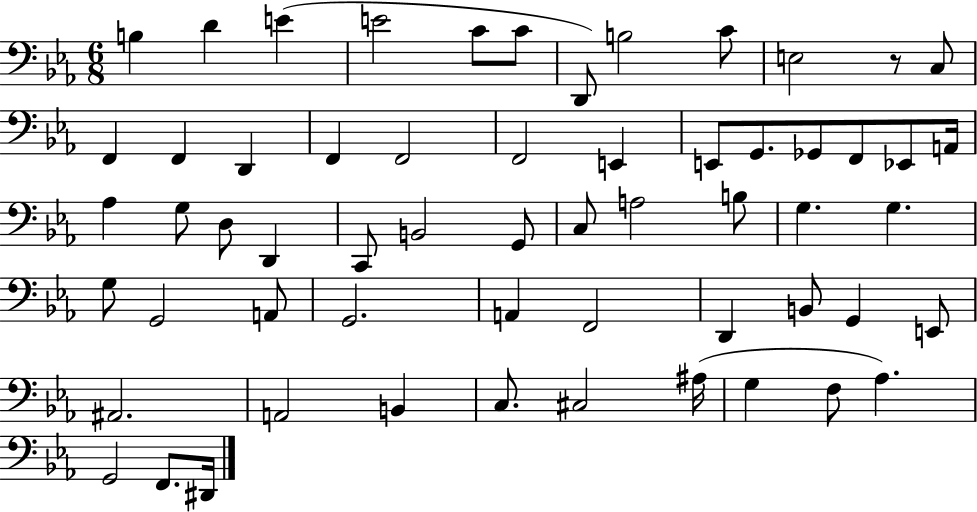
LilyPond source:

{
  \clef bass
  \numericTimeSignature
  \time 6/8
  \key ees \major
  b4 d'4 e'4( | e'2 c'8 c'8 | d,8) b2 c'8 | e2 r8 c8 | \break f,4 f,4 d,4 | f,4 f,2 | f,2 e,4 | e,8 g,8. ges,8 f,8 ees,8 a,16 | \break aes4 g8 d8 d,4 | c,8 b,2 g,8 | c8 a2 b8 | g4. g4. | \break g8 g,2 a,8 | g,2. | a,4 f,2 | d,4 b,8 g,4 e,8 | \break ais,2. | a,2 b,4 | c8. cis2 ais16( | g4 f8 aes4.) | \break g,2 f,8. dis,16 | \bar "|."
}